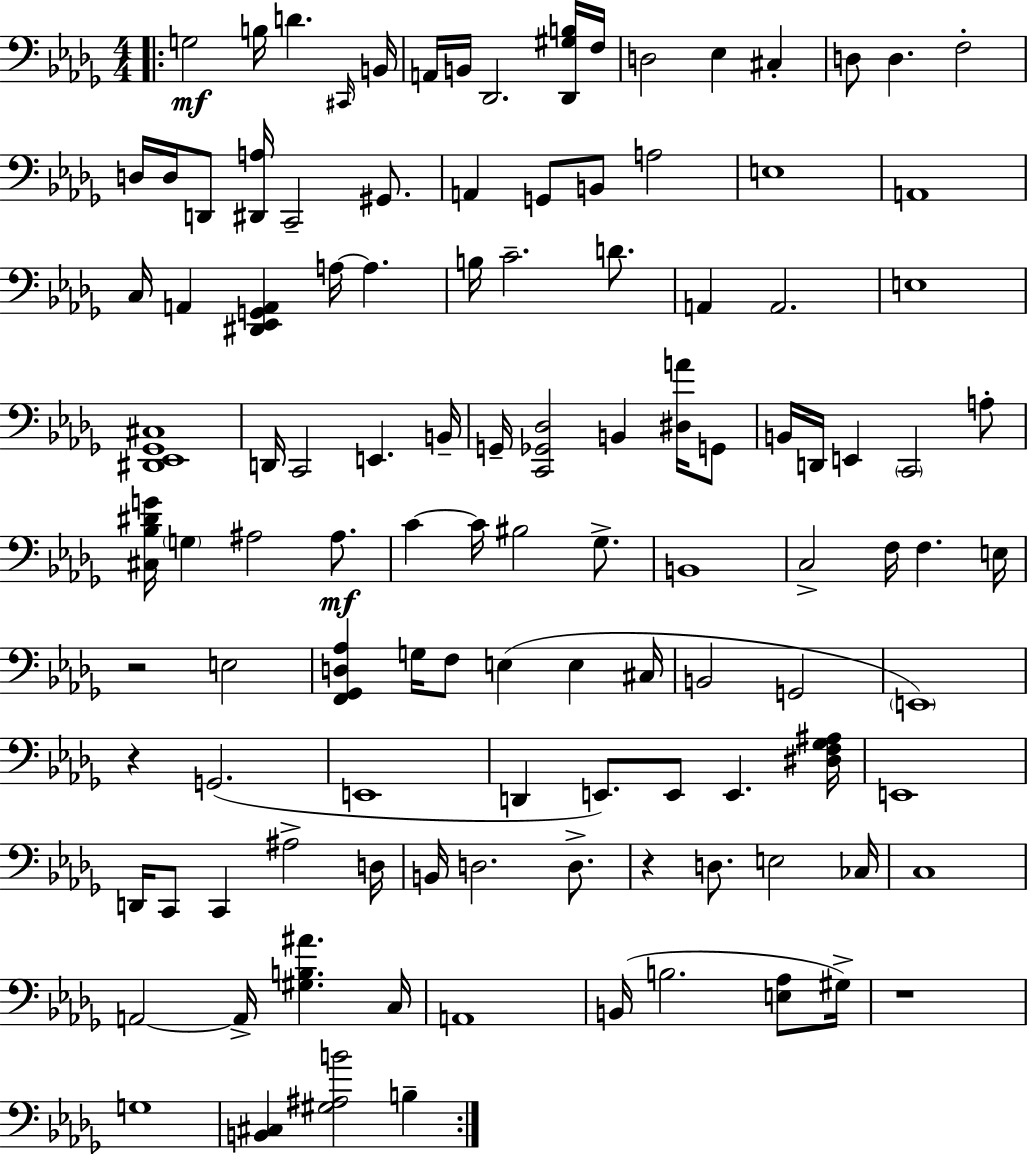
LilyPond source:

{
  \clef bass
  \numericTimeSignature
  \time 4/4
  \key bes \minor
  \repeat volta 2 { \bar ".|:" g2\mf b16 d'4. \grace { cis,16 } b,16 | a,16 b,16 des,2. <des, gis b>16 f16 | d2 ees4 cis4-. | d8 d4. f2-. | \break d16 d16 d,8 <dis, a>16 c,2-- gis,8. | a,4 g,8 b,8 a2 | e1 | a,1 | \break c16 a,4 <dis, ees, g, a,>4 a16~ a4. | b16 c'2.-- d'8. | a,4 a,2. | e1 | \break <dis, ees, ges, cis>1 | d,16 c,2 e,4. b,16-- | g,16-- <c, ges, des>2 b,4 <dis a'>16 g,8 | b,16 d,16 e,4 \parenthesize c,2 a8-. | \break <cis bes dis' g'>16 \parenthesize g4 ais2 ais8.\mf | c'4~ c'16 bis2 ges8.-> | b,1 | c2-> f16 f4. e16 | \break r2 e2 | <f, ges, d aes>4 g16 f8 e4( e4 cis16 | b,2 g,2 | \parenthesize e,1) | \break r4 g,2.( | e,1 | d,4 e,8.) e,8 e,4. <dis f ges ais>16 | e,1 | \break d,16 c,8 c,4 ais2-> d16 | b,16 d2. d8.-> | r4 d8. e2 ces16 | c1 | \break a,2~ a,16-> <gis b ais'>4. c16 | a,1 | b,16( b2. <e aes>8 gis16->) | r1 | \break g1 | <b, cis>4 <gis ais b'>2 b4-- | }
}